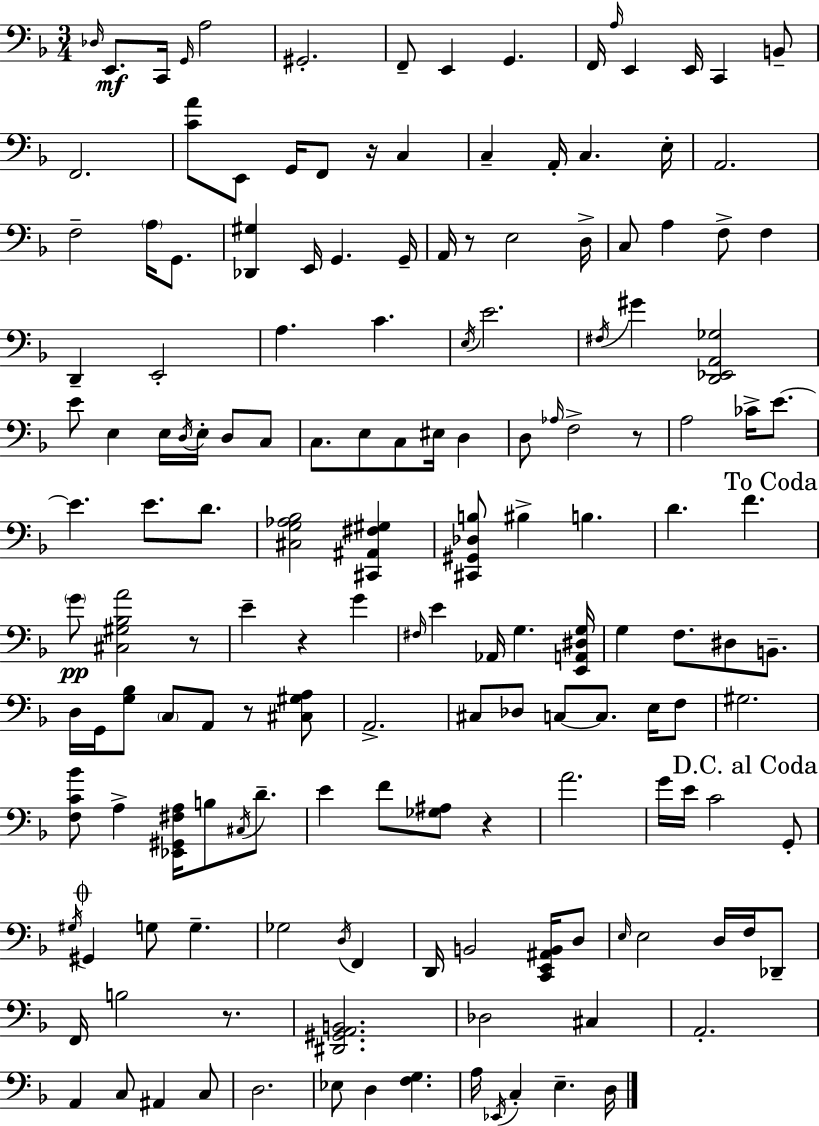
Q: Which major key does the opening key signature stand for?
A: F major